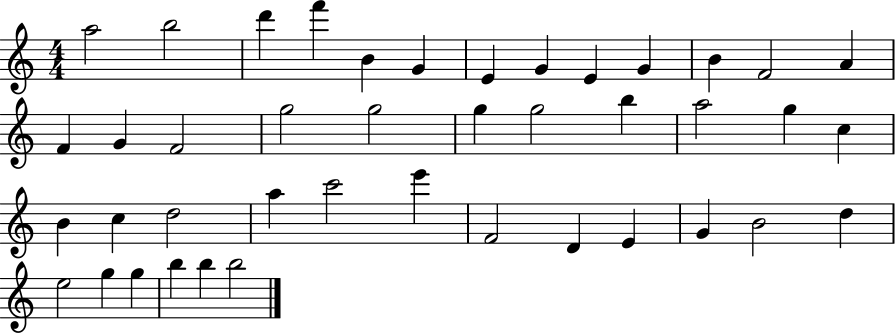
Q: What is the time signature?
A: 4/4